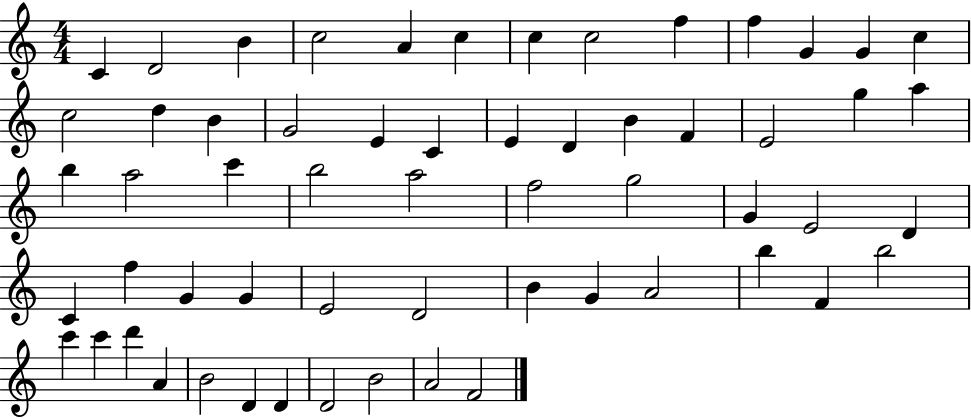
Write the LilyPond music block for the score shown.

{
  \clef treble
  \numericTimeSignature
  \time 4/4
  \key c \major
  c'4 d'2 b'4 | c''2 a'4 c''4 | c''4 c''2 f''4 | f''4 g'4 g'4 c''4 | \break c''2 d''4 b'4 | g'2 e'4 c'4 | e'4 d'4 b'4 f'4 | e'2 g''4 a''4 | \break b''4 a''2 c'''4 | b''2 a''2 | f''2 g''2 | g'4 e'2 d'4 | \break c'4 f''4 g'4 g'4 | e'2 d'2 | b'4 g'4 a'2 | b''4 f'4 b''2 | \break c'''4 c'''4 d'''4 a'4 | b'2 d'4 d'4 | d'2 b'2 | a'2 f'2 | \break \bar "|."
}